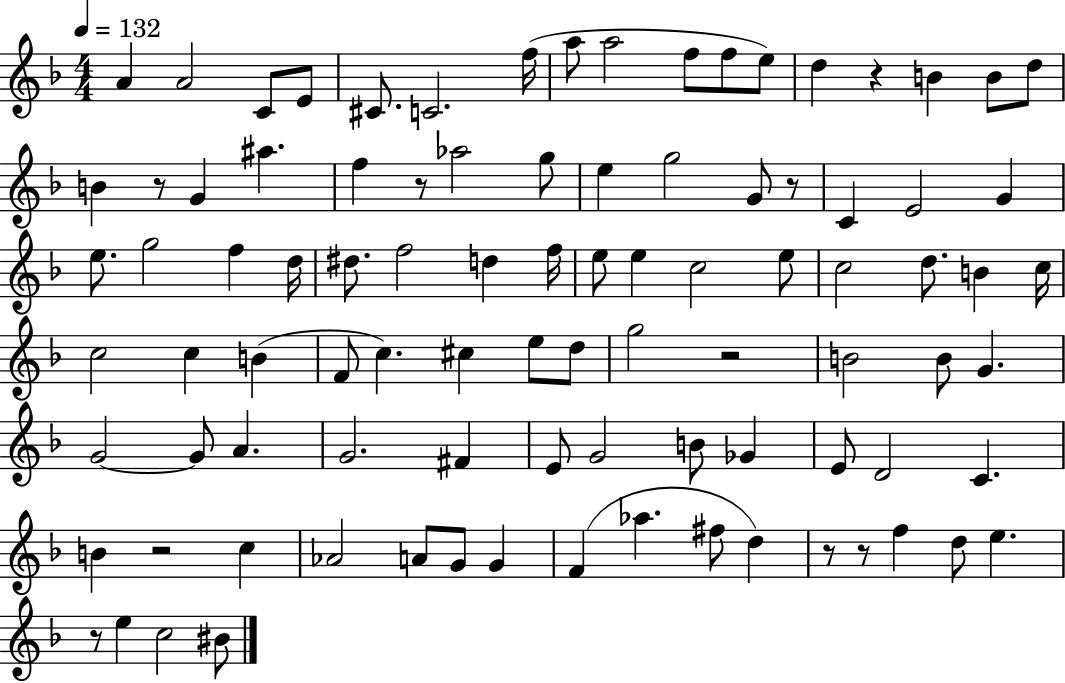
A4/q A4/h C4/e E4/e C#4/e. C4/h. F5/s A5/e A5/h F5/e F5/e E5/e D5/q R/q B4/q B4/e D5/e B4/q R/e G4/q A#5/q. F5/q R/e Ab5/h G5/e E5/q G5/h G4/e R/e C4/q E4/h G4/q E5/e. G5/h F5/q D5/s D#5/e. F5/h D5/q F5/s E5/e E5/q C5/h E5/e C5/h D5/e. B4/q C5/s C5/h C5/q B4/q F4/e C5/q. C#5/q E5/e D5/e G5/h R/h B4/h B4/e G4/q. G4/h G4/e A4/q. G4/h. F#4/q E4/e G4/h B4/e Gb4/q E4/e D4/h C4/q. B4/q R/h C5/q Ab4/h A4/e G4/e G4/q F4/q Ab5/q. F#5/e D5/q R/e R/e F5/q D5/e E5/q. R/e E5/q C5/h B#4/e